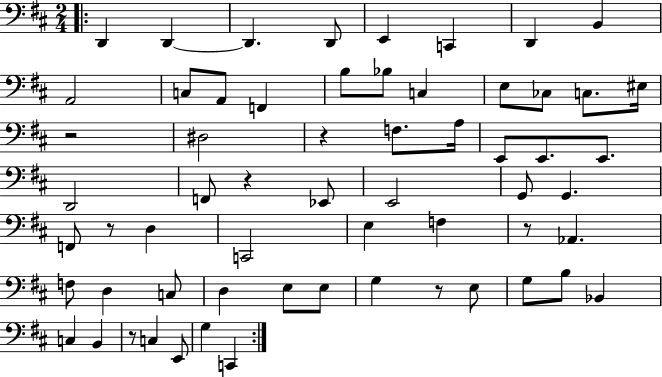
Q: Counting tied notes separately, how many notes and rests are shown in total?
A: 61